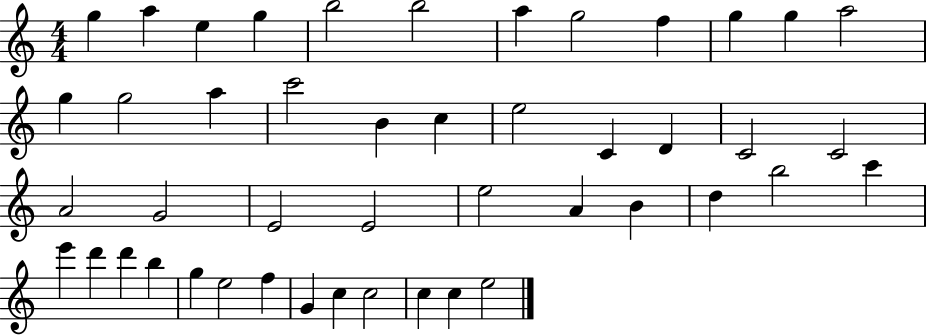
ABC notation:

X:1
T:
M:4/4
L:1/8
K:C
g2 a2 e2 g2 | b4 b4 | a2 g4 f2 | g2 g2 a4 |
g2 g4 a2 | c'4 B2 c2 | e4 C2 D2 | C4 C4 |
A4 G4 | E4 E4 | e4 A2 B2 | d2 b4 c'2 |
e'2 d'2 d'2 b2 | g2 e4 f2 | G2 c2 c4 | c2 c2 e4 |]